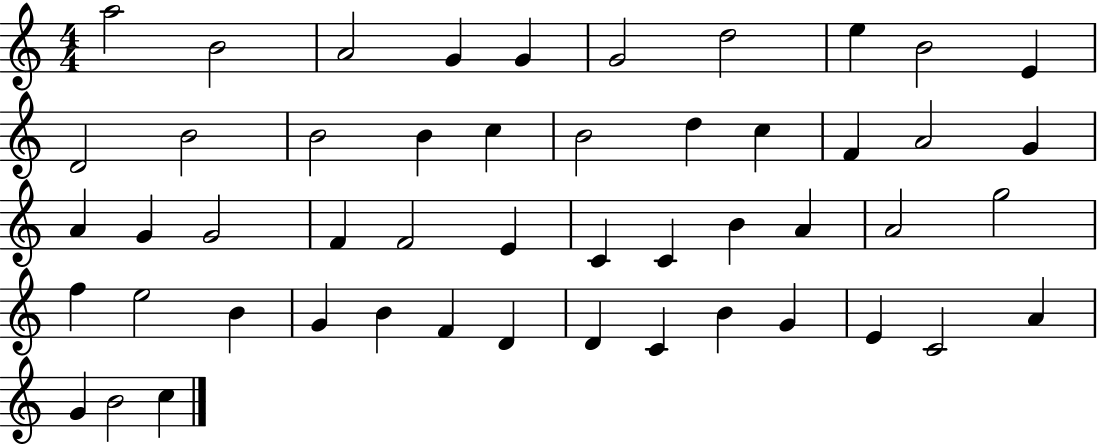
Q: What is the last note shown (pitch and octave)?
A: C5